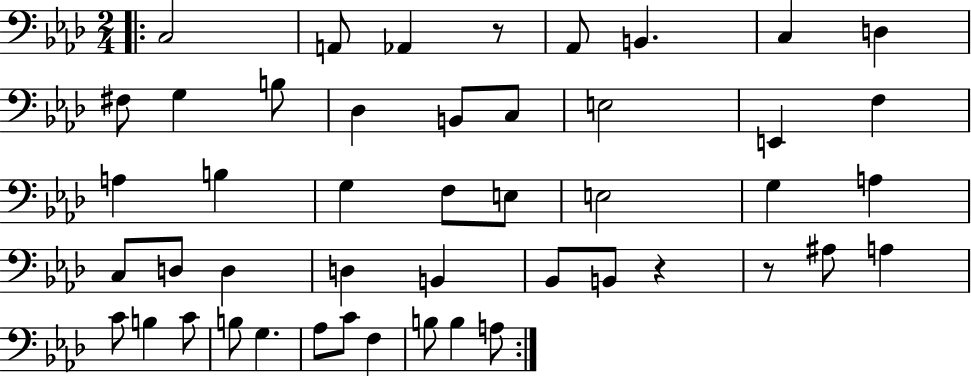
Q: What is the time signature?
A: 2/4